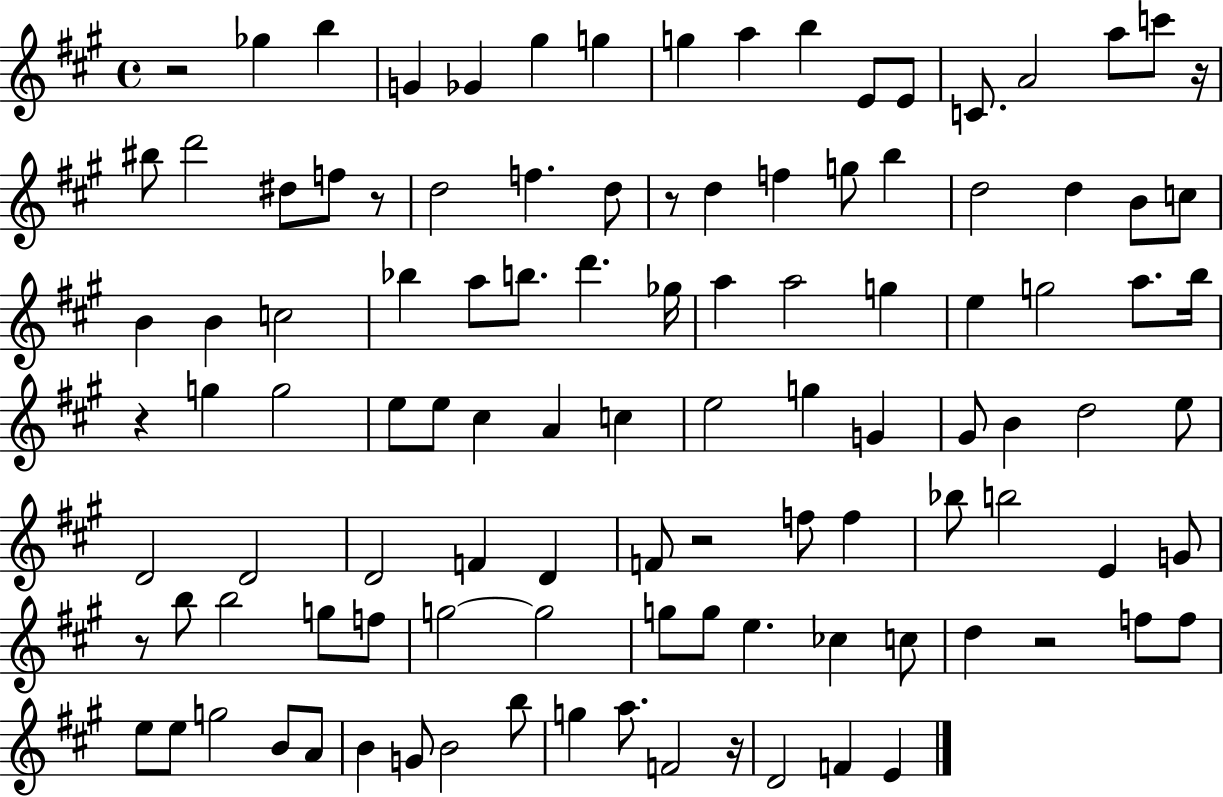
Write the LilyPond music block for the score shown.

{
  \clef treble
  \time 4/4
  \defaultTimeSignature
  \key a \major
  r2 ges''4 b''4 | g'4 ges'4 gis''4 g''4 | g''4 a''4 b''4 e'8 e'8 | c'8. a'2 a''8 c'''8 r16 | \break bis''8 d'''2 dis''8 f''8 r8 | d''2 f''4. d''8 | r8 d''4 f''4 g''8 b''4 | d''2 d''4 b'8 c''8 | \break b'4 b'4 c''2 | bes''4 a''8 b''8. d'''4. ges''16 | a''4 a''2 g''4 | e''4 g''2 a''8. b''16 | \break r4 g''4 g''2 | e''8 e''8 cis''4 a'4 c''4 | e''2 g''4 g'4 | gis'8 b'4 d''2 e''8 | \break d'2 d'2 | d'2 f'4 d'4 | f'8 r2 f''8 f''4 | bes''8 b''2 e'4 g'8 | \break r8 b''8 b''2 g''8 f''8 | g''2~ g''2 | g''8 g''8 e''4. ces''4 c''8 | d''4 r2 f''8 f''8 | \break e''8 e''8 g''2 b'8 a'8 | b'4 g'8 b'2 b''8 | g''4 a''8. f'2 r16 | d'2 f'4 e'4 | \break \bar "|."
}